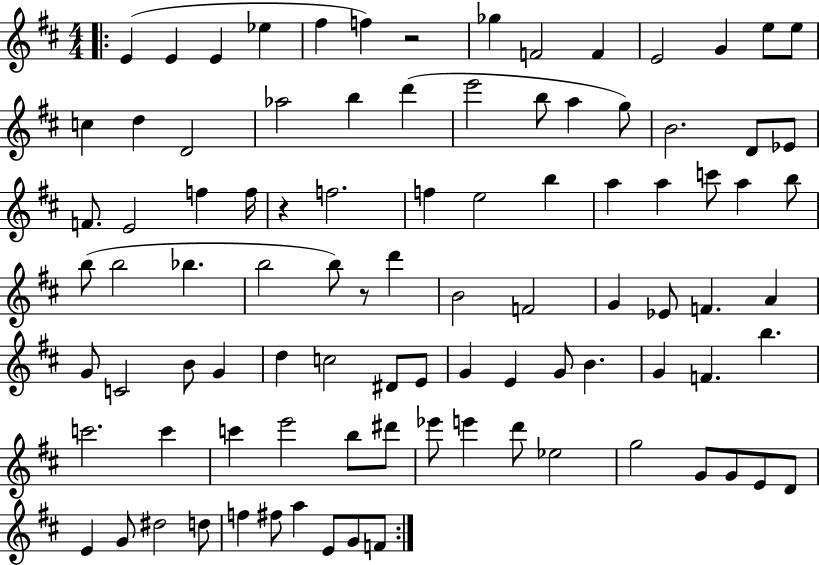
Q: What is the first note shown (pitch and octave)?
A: E4